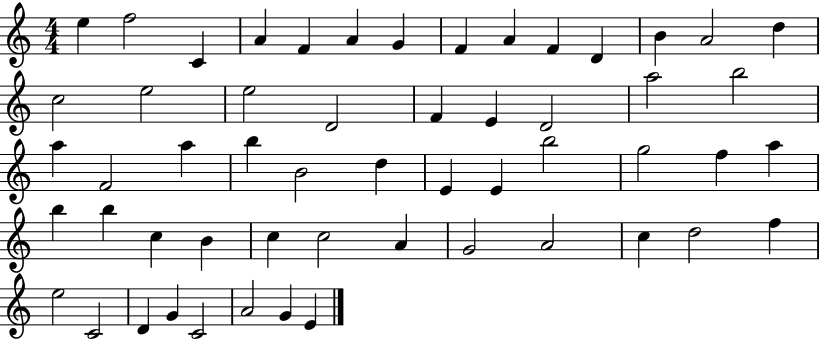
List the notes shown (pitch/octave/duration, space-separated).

E5/q F5/h C4/q A4/q F4/q A4/q G4/q F4/q A4/q F4/q D4/q B4/q A4/h D5/q C5/h E5/h E5/h D4/h F4/q E4/q D4/h A5/h B5/h A5/q F4/h A5/q B5/q B4/h D5/q E4/q E4/q B5/h G5/h F5/q A5/q B5/q B5/q C5/q B4/q C5/q C5/h A4/q G4/h A4/h C5/q D5/h F5/q E5/h C4/h D4/q G4/q C4/h A4/h G4/q E4/q